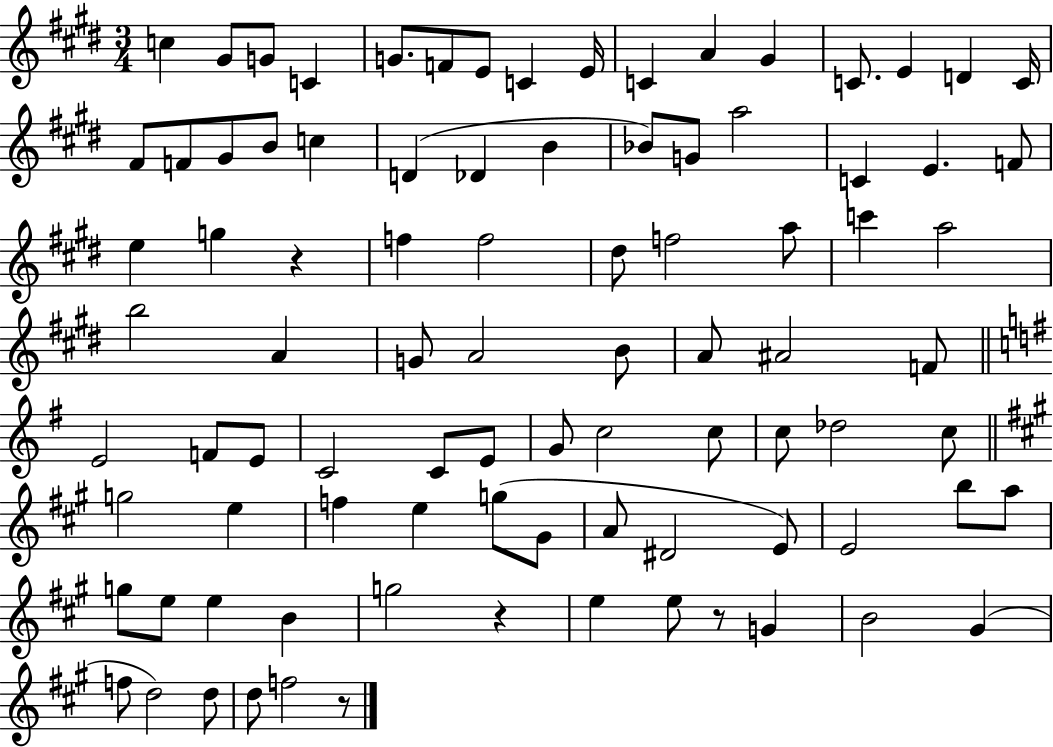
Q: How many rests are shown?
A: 4